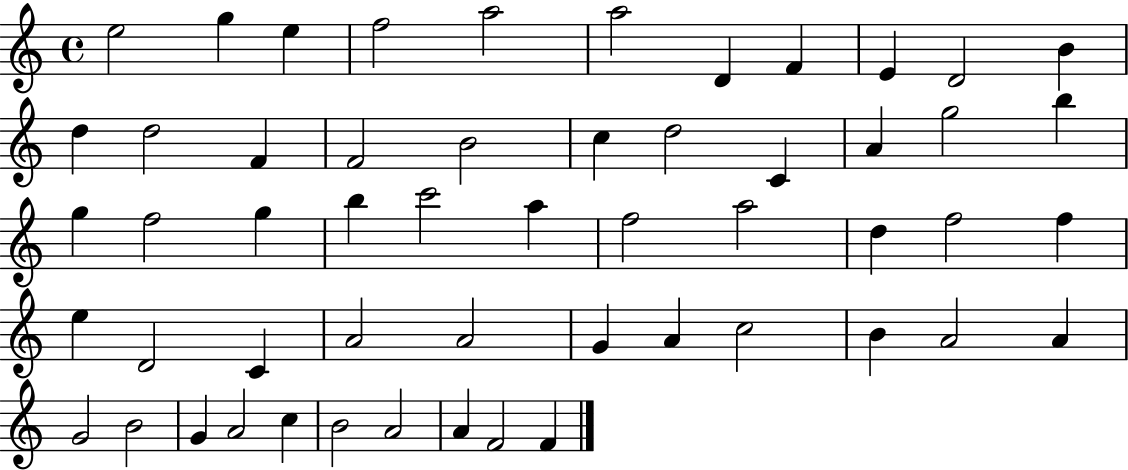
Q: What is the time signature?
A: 4/4